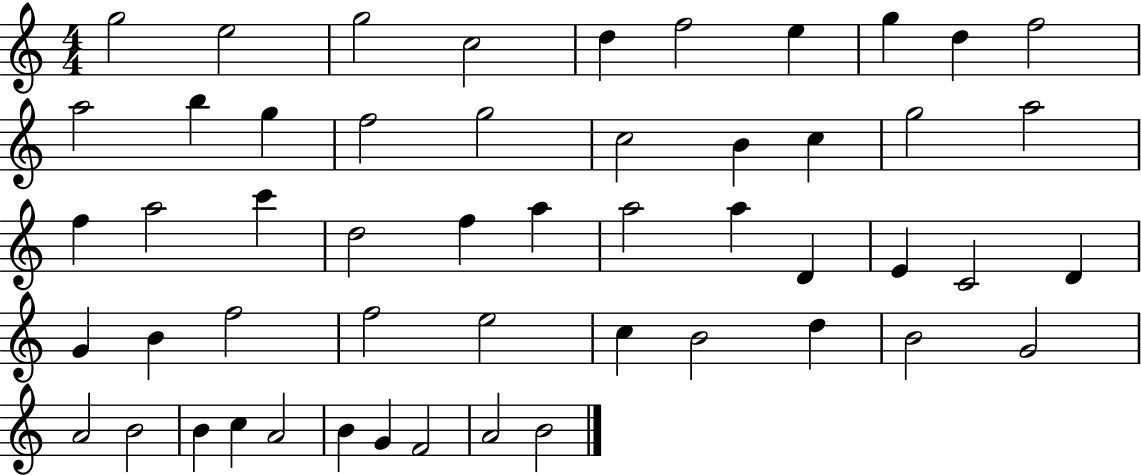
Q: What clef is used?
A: treble